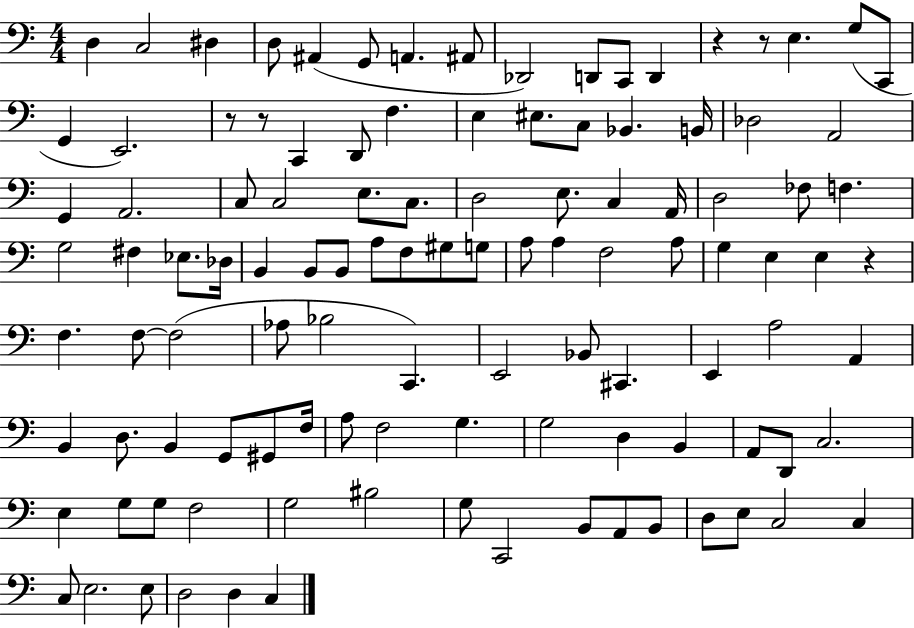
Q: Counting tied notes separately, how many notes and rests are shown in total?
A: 111